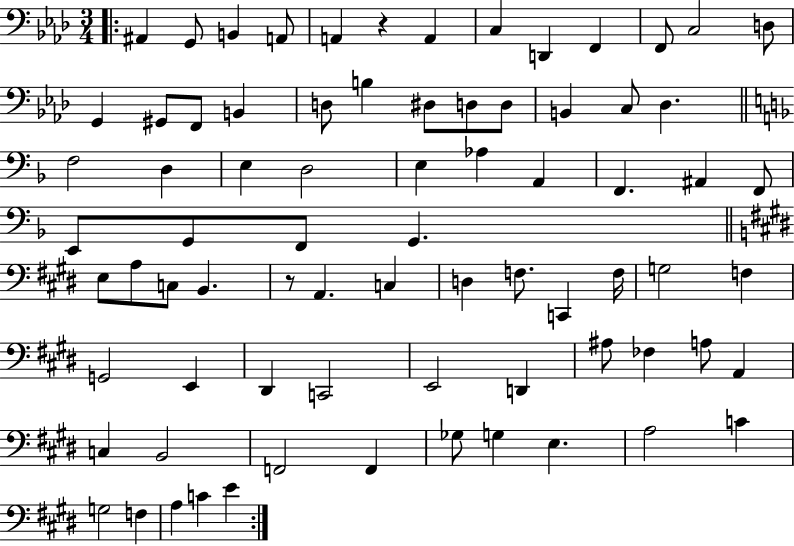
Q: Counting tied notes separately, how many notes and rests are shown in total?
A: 76